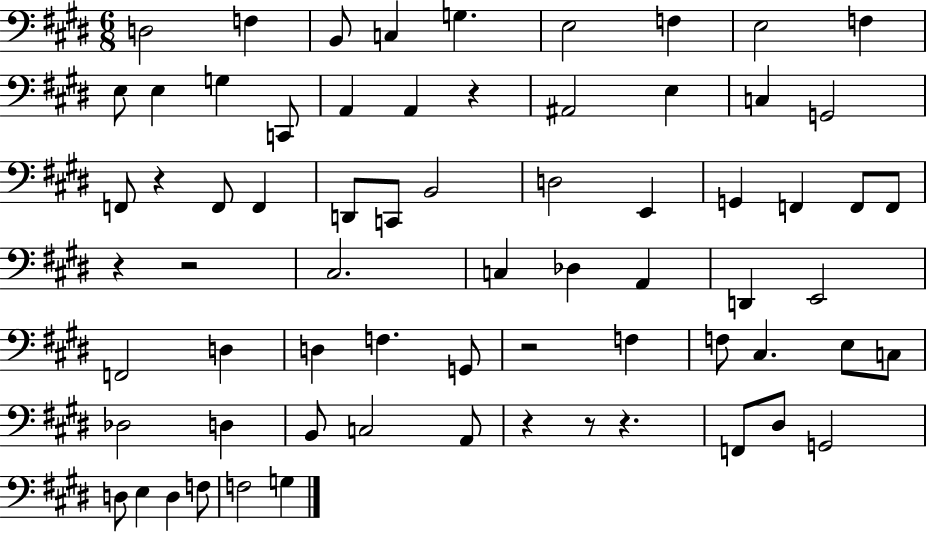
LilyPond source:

{
  \clef bass
  \numericTimeSignature
  \time 6/8
  \key e \major
  d2 f4 | b,8 c4 g4. | e2 f4 | e2 f4 | \break e8 e4 g4 c,8 | a,4 a,4 r4 | ais,2 e4 | c4 g,2 | \break f,8 r4 f,8 f,4 | d,8 c,8 b,2 | d2 e,4 | g,4 f,4 f,8 f,8 | \break r4 r2 | cis2. | c4 des4 a,4 | d,4 e,2 | \break f,2 d4 | d4 f4. g,8 | r2 f4 | f8 cis4. e8 c8 | \break des2 d4 | b,8 c2 a,8 | r4 r8 r4. | f,8 dis8 g,2 | \break d8 e4 d4 f8 | f2 g4 | \bar "|."
}